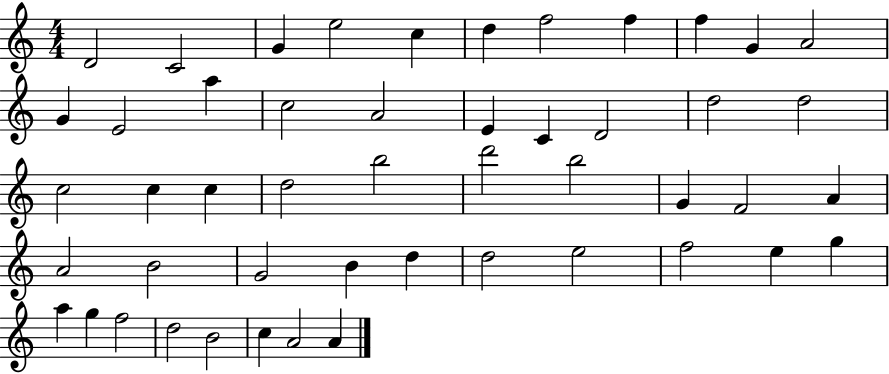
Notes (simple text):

D4/h C4/h G4/q E5/h C5/q D5/q F5/h F5/q F5/q G4/q A4/h G4/q E4/h A5/q C5/h A4/h E4/q C4/q D4/h D5/h D5/h C5/h C5/q C5/q D5/h B5/h D6/h B5/h G4/q F4/h A4/q A4/h B4/h G4/h B4/q D5/q D5/h E5/h F5/h E5/q G5/q A5/q G5/q F5/h D5/h B4/h C5/q A4/h A4/q